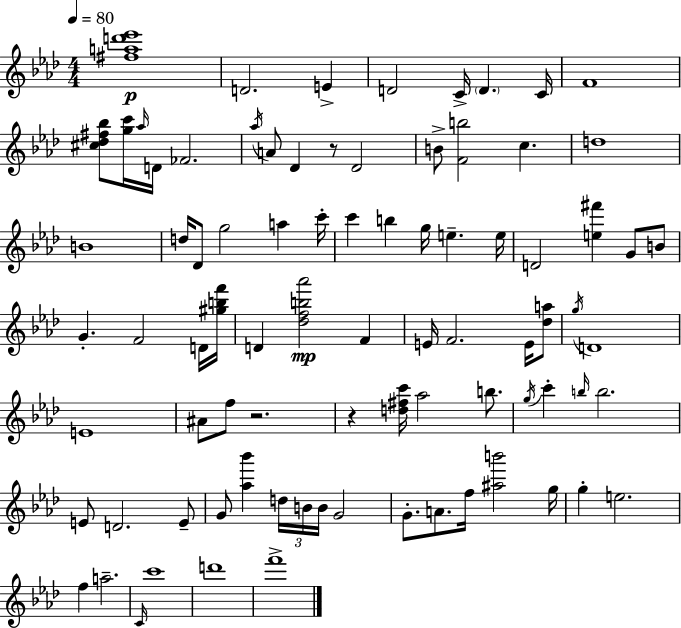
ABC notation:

X:1
T:
M:4/4
L:1/8
Q:1/4=80
K:Fm
!p![^f=a=d'e']8 | =D6 !accent!=E2 | =D4 !accent!C/2 =D3 C/2 | F8 |
[^cd^fb] [g=c']/2 {a/2} =D/2 _F6 | {/a/2} =A D2 z D4 | !accent!=B [F=b]4 c3 | =d8 |
=B8 | =d/2 _D g4 =a2 .c'/2 | c'2 =b2 g/2 !tenuto!=e3 =e/2 | =D4 [=e^f']2 G =B |
.G3 F4 =D/2 [^g=bf']/2 | =D2 !mp![_df=ba']4 F2 | =E/2 F6 =E/2 [d=a] | {/g/2} =D8 |
=E8 | ^A f z6 | z2 [=d^fc']/2 a4 =b3/2 | {/g/2} .c'2 {=b/2} =b6 |
=E =D6 !tenuto!=E | G [ab']2 (3=d/2 =B/2 =B/2 G4 | .G3/2 =A3/2 f/2 [^a=b']4 g/2 | .g2 =e6 |
f2 !tenuto!=a6 | {C/2} c'8 | =d'8 | !accent!f'8 |]